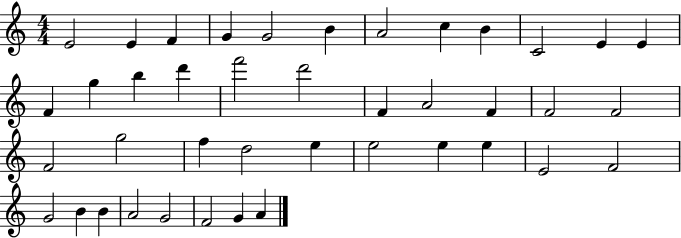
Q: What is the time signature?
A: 4/4